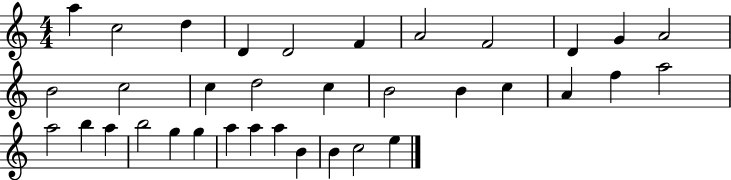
A5/q C5/h D5/q D4/q D4/h F4/q A4/h F4/h D4/q G4/q A4/h B4/h C5/h C5/q D5/h C5/q B4/h B4/q C5/q A4/q F5/q A5/h A5/h B5/q A5/q B5/h G5/q G5/q A5/q A5/q A5/q B4/q B4/q C5/h E5/q